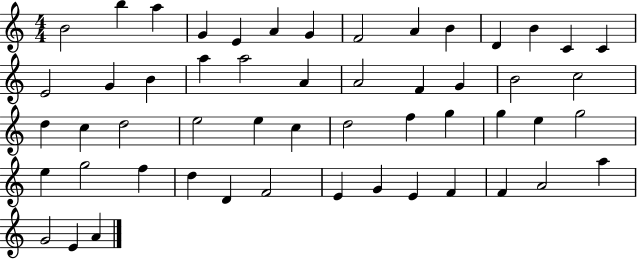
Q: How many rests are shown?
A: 0